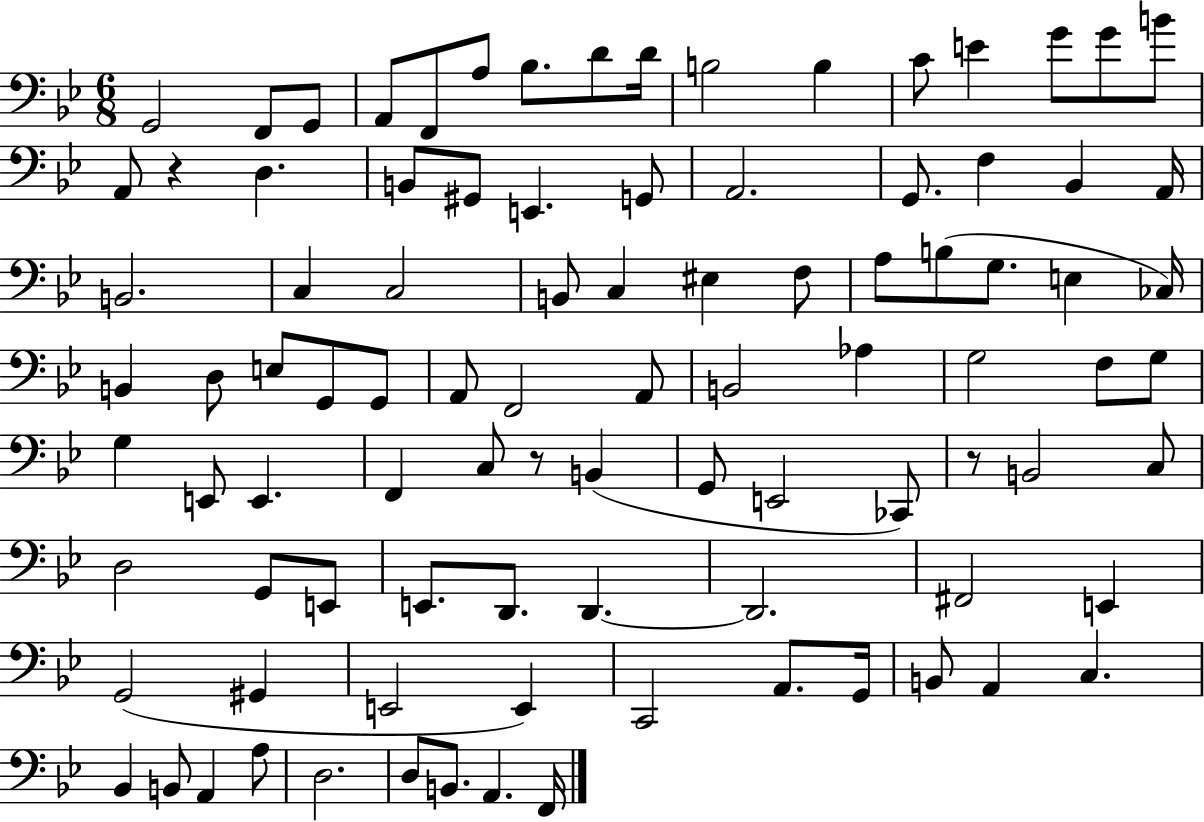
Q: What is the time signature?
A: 6/8